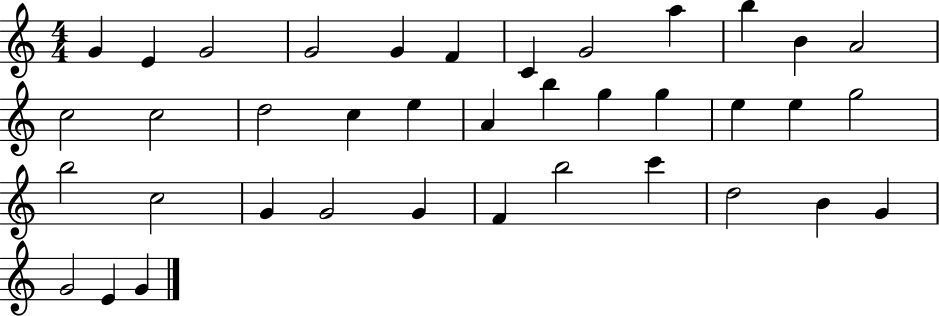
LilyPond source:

{
  \clef treble
  \numericTimeSignature
  \time 4/4
  \key c \major
  g'4 e'4 g'2 | g'2 g'4 f'4 | c'4 g'2 a''4 | b''4 b'4 a'2 | \break c''2 c''2 | d''2 c''4 e''4 | a'4 b''4 g''4 g''4 | e''4 e''4 g''2 | \break b''2 c''2 | g'4 g'2 g'4 | f'4 b''2 c'''4 | d''2 b'4 g'4 | \break g'2 e'4 g'4 | \bar "|."
}